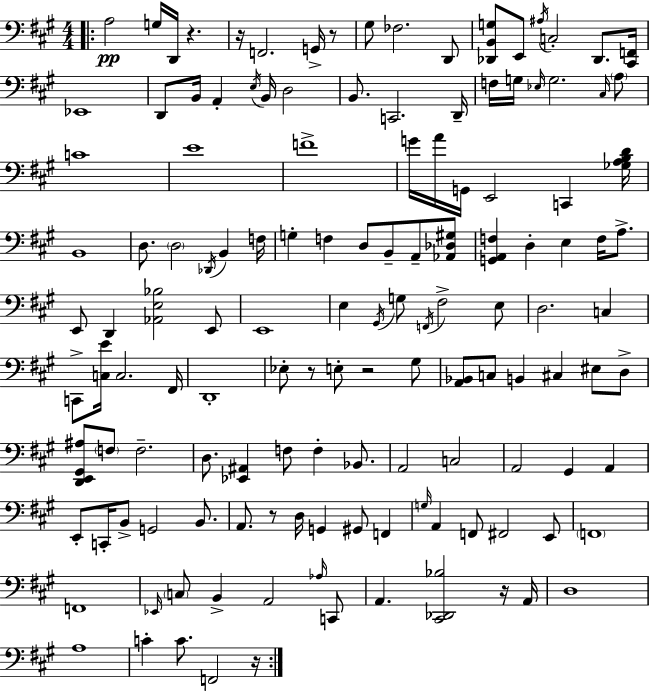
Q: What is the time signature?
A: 4/4